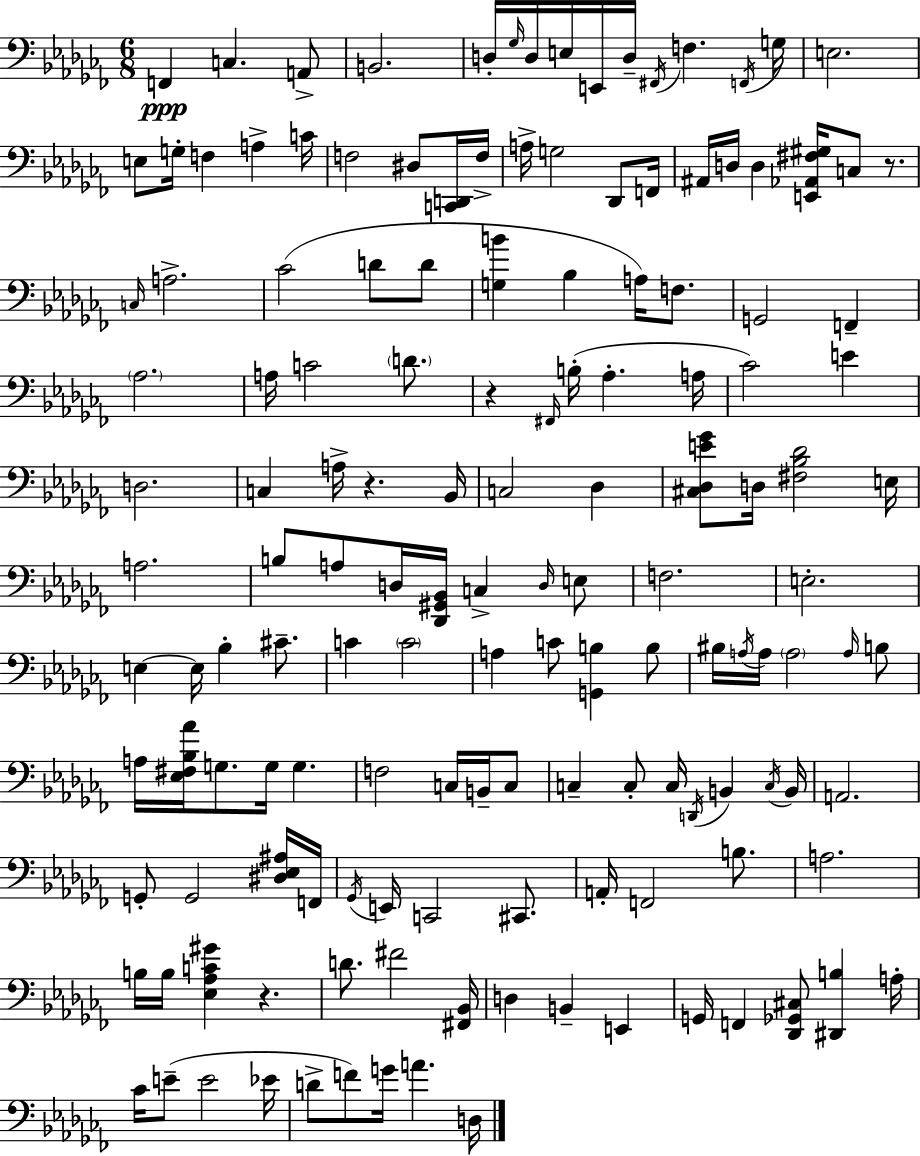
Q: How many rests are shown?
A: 4